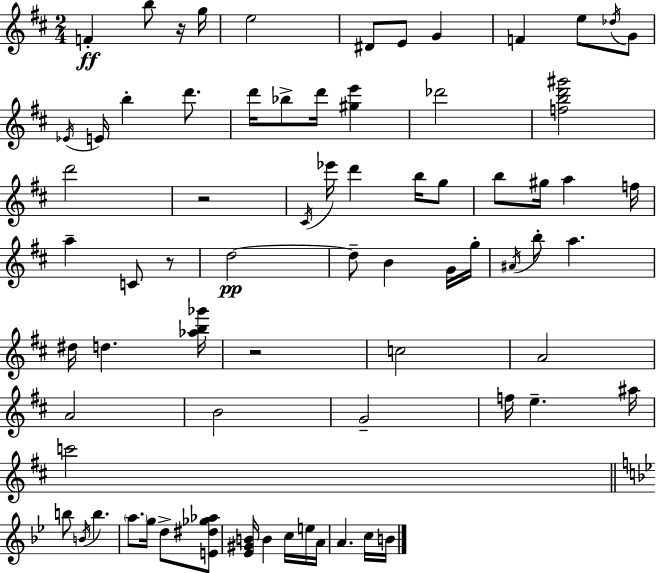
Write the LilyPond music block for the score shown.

{
  \clef treble
  \numericTimeSignature
  \time 2/4
  \key d \major
  f'4-.\ff b''8 r16 g''16 | e''2 | dis'8 e'8 g'4 | f'4 e''8 \acciaccatura { des''16 } g'8 | \break \acciaccatura { ees'16 } e'16 b''4-. d'''8. | d'''16 bes''8-> d'''16 <gis'' e'''>4 | des'''2 | <f'' b'' d''' gis'''>2 | \break d'''2 | r2 | \acciaccatura { cis'16 } ees'''16 d'''4 b''16 g''8 | b''8 gis''16 a''4 f''16 | \break a''4-- c'8 r8 | d''2~\pp | d''8-- b'4 g'16 g''16-. | \acciaccatura { ais'16 } b''8-. a''4. | \break dis''16 d''4. <aes'' b'' ges'''>16 | r2 | c''2 | a'2 | \break a'2 | b'2 | g'2-- | f''16 e''4.-- ais''16 | \break c'''2 | \bar "||" \break \key g \minor b''8 \acciaccatura { b'16 } b''4. | \parenthesize a''8. g''16 d''8-> <e' dis'' ges'' aes''>8 | <ees' gis' b'>16 b'4 c''16 e''16 a'16 | a'4. c''16 b'16 | \break \bar "|."
}